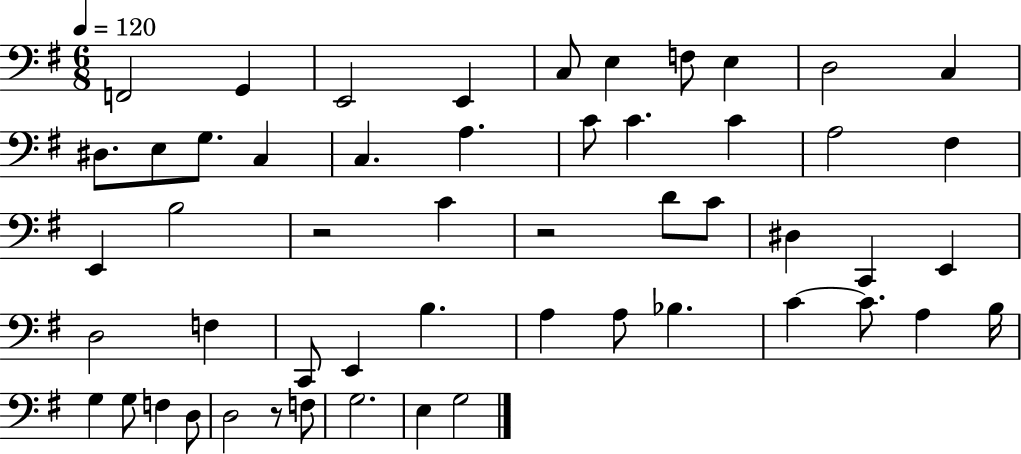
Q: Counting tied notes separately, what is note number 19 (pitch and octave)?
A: C4